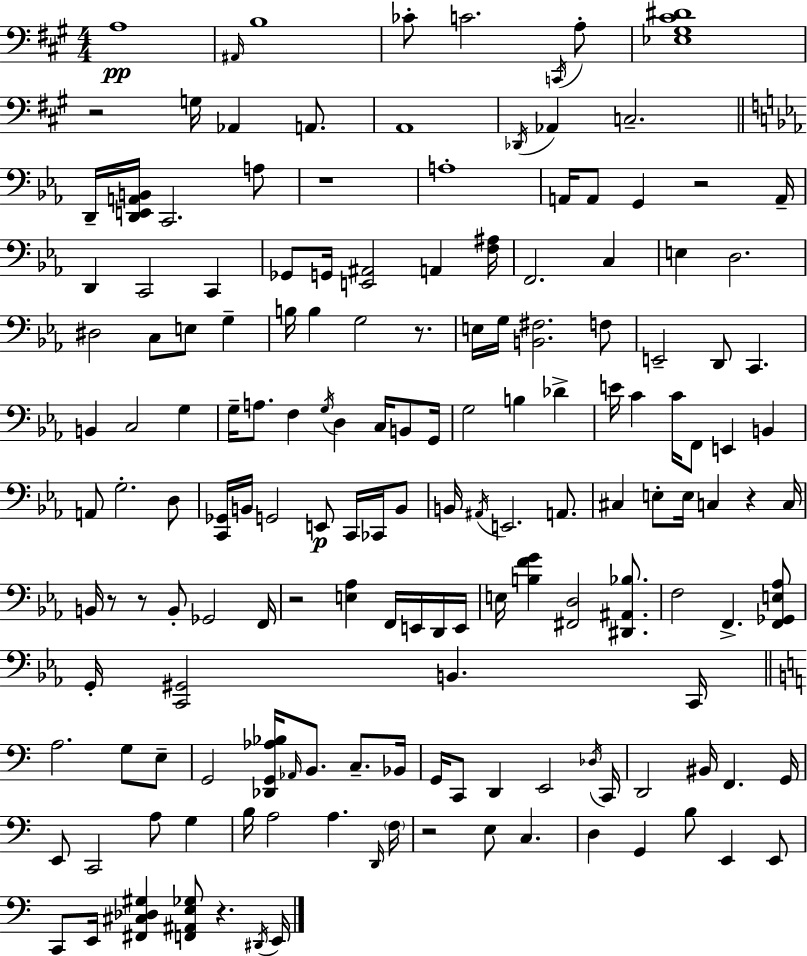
{
  \clef bass
  \numericTimeSignature
  \time 4/4
  \key a \major
  a1\pp | \grace { ais,16 } b1 | ces'8-. c'2. \acciaccatura { c,16 } a8-. | <ees gis cis' dis'>1 | \break r2 g16 aes,4 a,8. | a,1 | \acciaccatura { des,16 } aes,4 c2.-- | \bar "||" \break \key ees \major d,16-- <d, e, a, b,>16 c,2. a8 | r1 | a1-. | a,16 a,8 g,4 r2 a,16-- | \break d,4 c,2 c,4 | ges,8 g,16 <e, ais,>2 a,4 <f ais>16 | f,2. c4 | e4 d2. | \break dis2 c8 e8 g4-- | b16 b4 g2 r8. | e16 g16 <b, fis>2. f8 | e,2-- d,8 c,4. | \break b,4 c2 g4 | g16-- a8. f4 \acciaccatura { g16 } d4 c16 b,8 g,16 | g2 b4 des'4-> | e'16 c'4 c'16 f,8 e,4 b,4 | \break a,8 g2.-. d8 | <c, ges,>16 b,16 g,2 e,8\p c,16 ces,16 b,8 | b,16 \acciaccatura { ais,16 } e,2. a,8. | cis4 e8-. e16 c4 r4 c16 | \break b,16 r8 r8 b,8-. ges,2 f,16 | r2 <e aes>4 f,16 e,16 d,16 e,16 | e16 <b f' g'>4 <fis, d>2 <dis, ais, bes>8. | f2 f,4.-> <f, ges, e aes>8 | \break g,16-. <c, gis,>2 b,4. c,16 | \bar "||" \break \key a \minor a2. g8 e8-- | g,2 <des, g, aes bes>16 \grace { aes,16 } b,8. c8.-- bes,16 | g,16 c,8 d,4 e,2 \acciaccatura { des16 } c,16 | d,2 bis,16 f,4. g,16 | \break e,8 c,2 a8 g4 | b16 a2 a4. \grace { d,16 } \parenthesize f16 | r2 e8 c4. | d4 g,4 b8 e,4 e,8 | \break c,8 e,16 <fis, cis des gis>4 <f, ais, e ges>8 r4. \acciaccatura { dis,16 } e,16 | \bar "|."
}